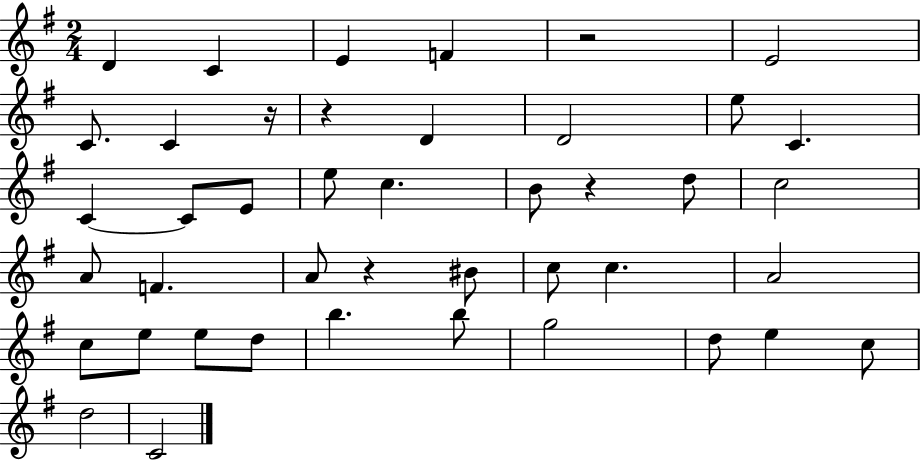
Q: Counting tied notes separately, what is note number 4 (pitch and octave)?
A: F4